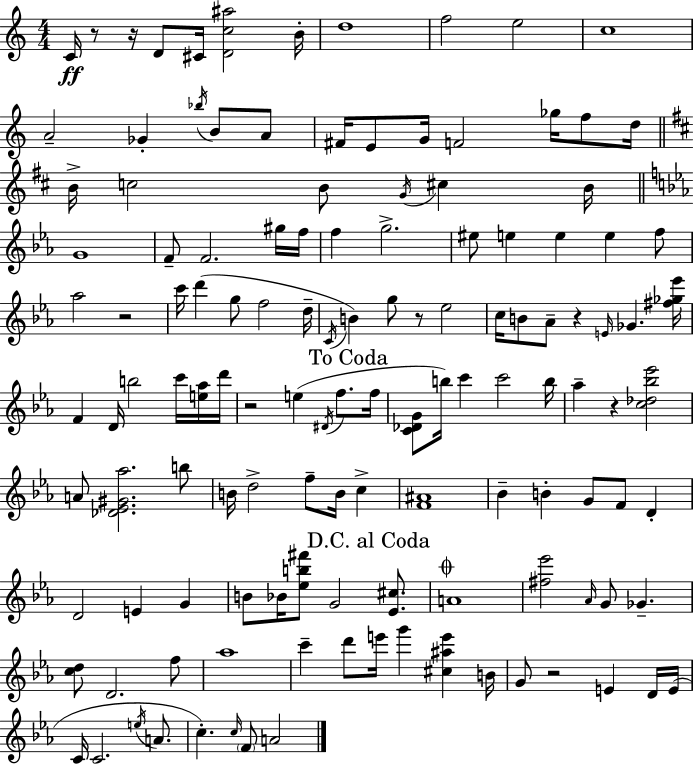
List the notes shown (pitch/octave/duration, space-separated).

C4/s R/e R/s D4/e C#4/s [D4,C5,A#5]/h B4/s D5/w F5/h E5/h C5/w A4/h Gb4/q {Bb5/s} B4/e A4/e F#4/s E4/e G4/s F4/h Gb5/s F5/e D5/s B4/s C5/h B4/e {G4/s} C#5/q B4/s G4/w F4/e F4/h. G#5/s F5/s F5/q G5/h. E#5/e E5/q E5/q E5/q F5/e Ab5/h R/h C6/s D6/q G5/e F5/h D5/s {C4/s} B4/q G5/e R/e Eb5/h C5/s B4/e Ab4/e R/q {E4/s} Gb4/q. [F#5,Gb5,Eb6]/s F4/q D4/s B5/h C6/s [E5,Ab5]/s D6/s R/h E5/q {D#4/s} F5/e. F5/s [C4,Db4,G4]/e B5/s C6/q C6/h B5/s Ab5/q R/q [C5,Db5,Bb5,Eb6]/h A4/e [Db4,Eb4,G#4,Ab5]/h. B5/e B4/s D5/h F5/e B4/s C5/q [F4,A#4]/w Bb4/q B4/q G4/e F4/e D4/q D4/h E4/q G4/q B4/e Bb4/s [Eb5,B5,F#6]/e G4/h [Eb4,C#5]/e. A4/w [F#5,Eb6]/h {Ab4/s} G4/e Gb4/q. [C5,D5]/e D4/h. F5/e Ab5/w C6/q D6/e E6/s G6/q [C#5,A#5,E6]/q B4/s G4/e R/h E4/q D4/s E4/s C4/s C4/h. {E5/s} A4/e. C5/q. {C5/s} F4/e A4/h